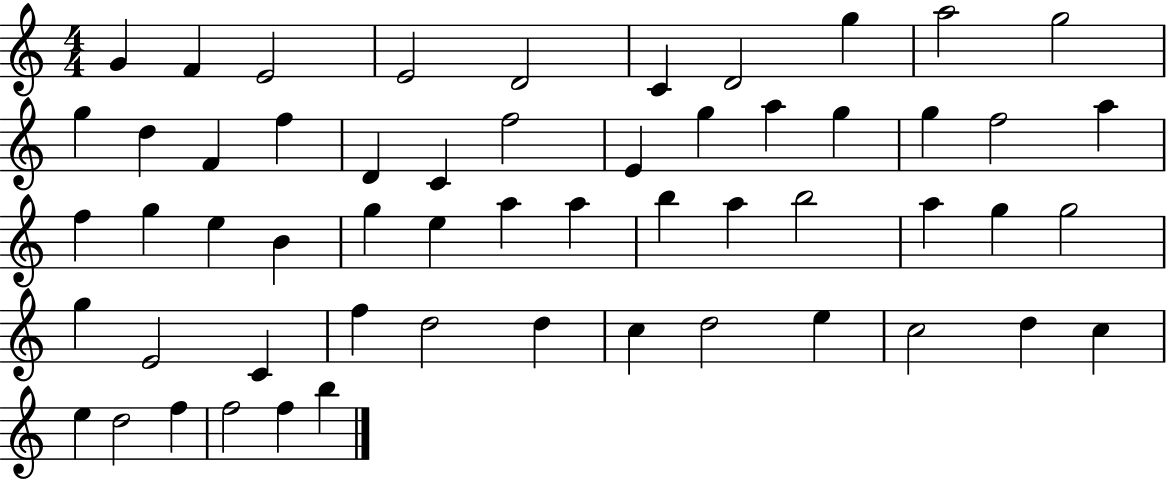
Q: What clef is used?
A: treble